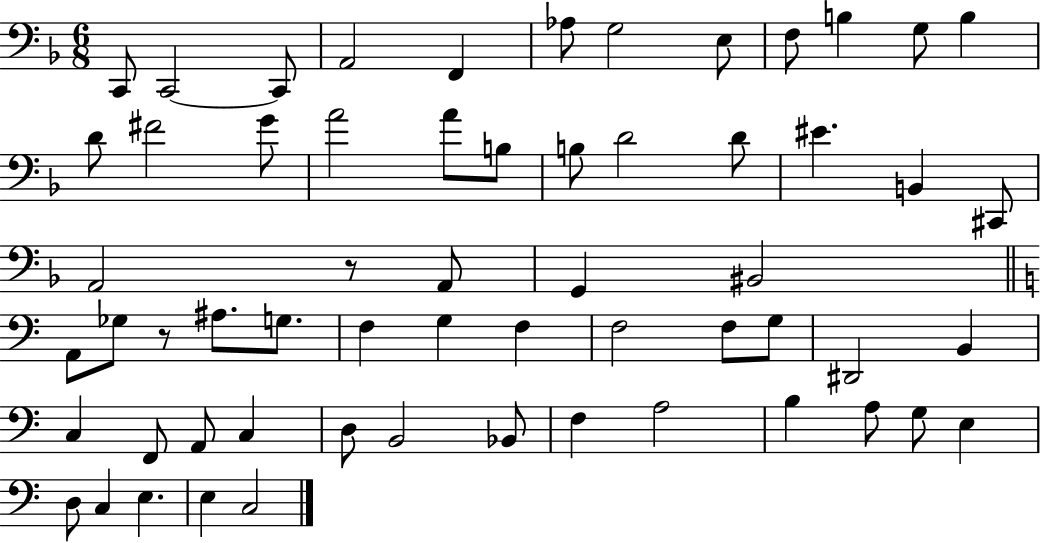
X:1
T:
M:6/8
L:1/8
K:F clef=bass
C,, C,,4- C,, | A,,4 F,,2 | _A, G,4 E, | F, =B,2 G, =B,2 |
D ^F4 G | A4 A =B, | =B, D4 D | ^E3 =B,,2 ^C,, |
A,,4 z A,, | G,,2 ^B,,4 ||
K:Am clef=bass
A,, _G, z ^A,3/2 =G,3/2 | F,2 G,2 F,2 | F,4 F, G, | ^D,,4 B,,2 |
C,2 F,, A,, C,2 | D, B,,4 _B,, | F,2 A,4 | B,2 A, G, E,2 |
D, C,2 E,3 | E,2 C,4 |]